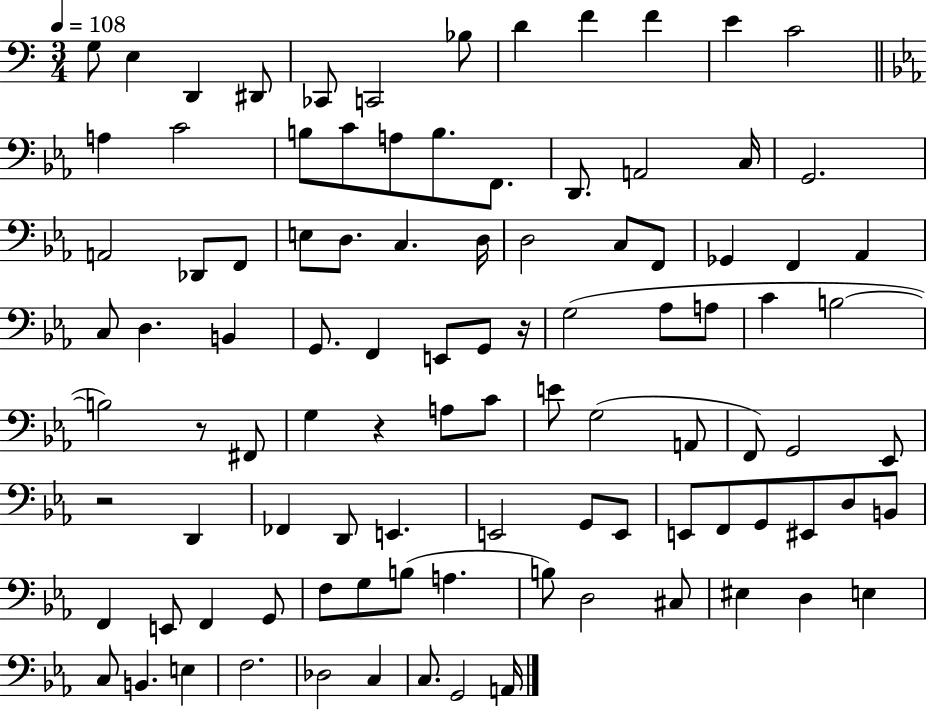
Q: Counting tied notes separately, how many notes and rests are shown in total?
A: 99